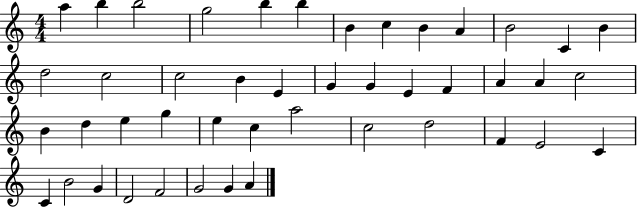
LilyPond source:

{
  \clef treble
  \numericTimeSignature
  \time 4/4
  \key c \major
  a''4 b''4 b''2 | g''2 b''4 b''4 | b'4 c''4 b'4 a'4 | b'2 c'4 b'4 | \break d''2 c''2 | c''2 b'4 e'4 | g'4 g'4 e'4 f'4 | a'4 a'4 c''2 | \break b'4 d''4 e''4 g''4 | e''4 c''4 a''2 | c''2 d''2 | f'4 e'2 c'4 | \break c'4 b'2 g'4 | d'2 f'2 | g'2 g'4 a'4 | \bar "|."
}